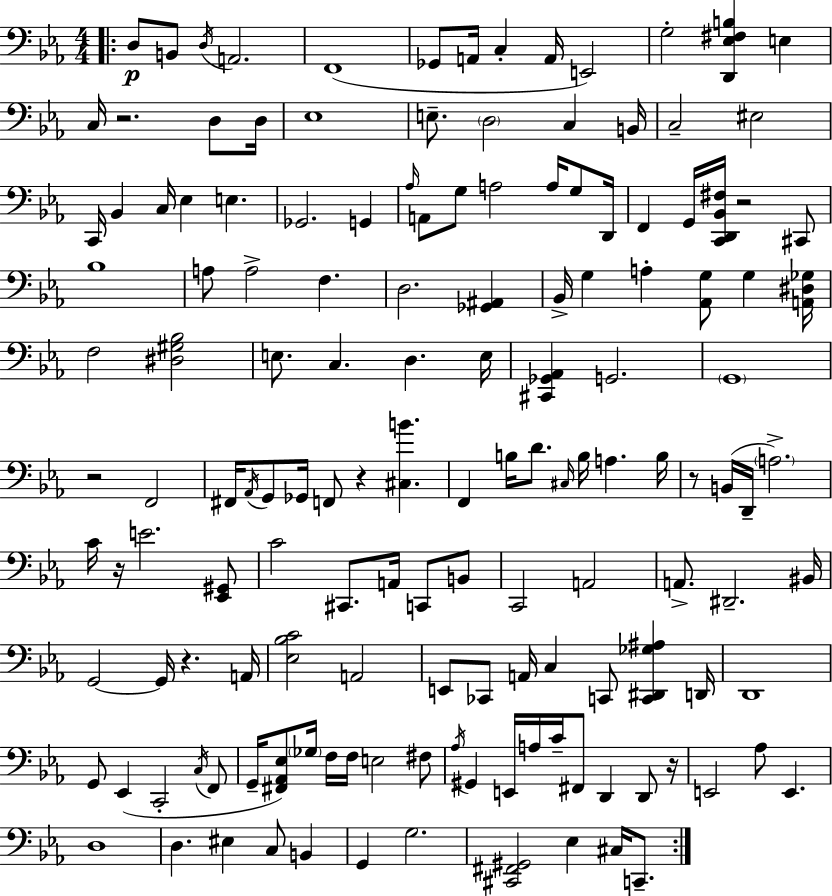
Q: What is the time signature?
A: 4/4